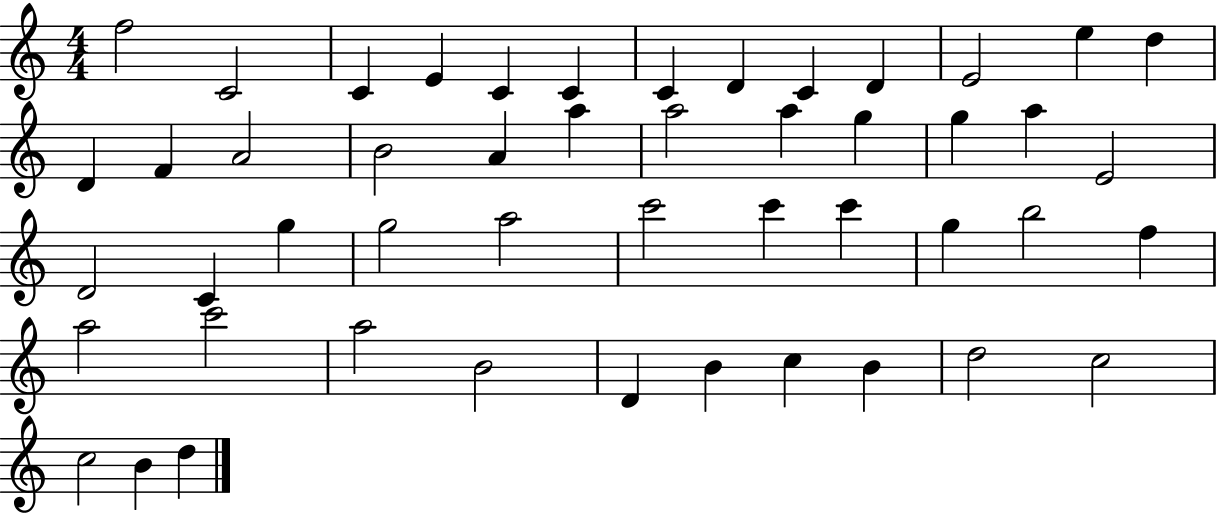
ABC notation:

X:1
T:
M:4/4
L:1/8
K:C
f4 C4 | C2 E2 C2 C2 | C2 D2 C2 D2 | E4 e2 d2 |
D2 F2 A4 | B4 A2 a2 | a4 a2 g2 | g2 a2 E4 |
D4 C2 g2 | g4 a4 | c'4 c'2 c'2 | g2 b4 f2 |
a4 c'4 | a4 B4 | D2 B2 c2 B2 | d4 c4 |
c4 B2 d2 |]